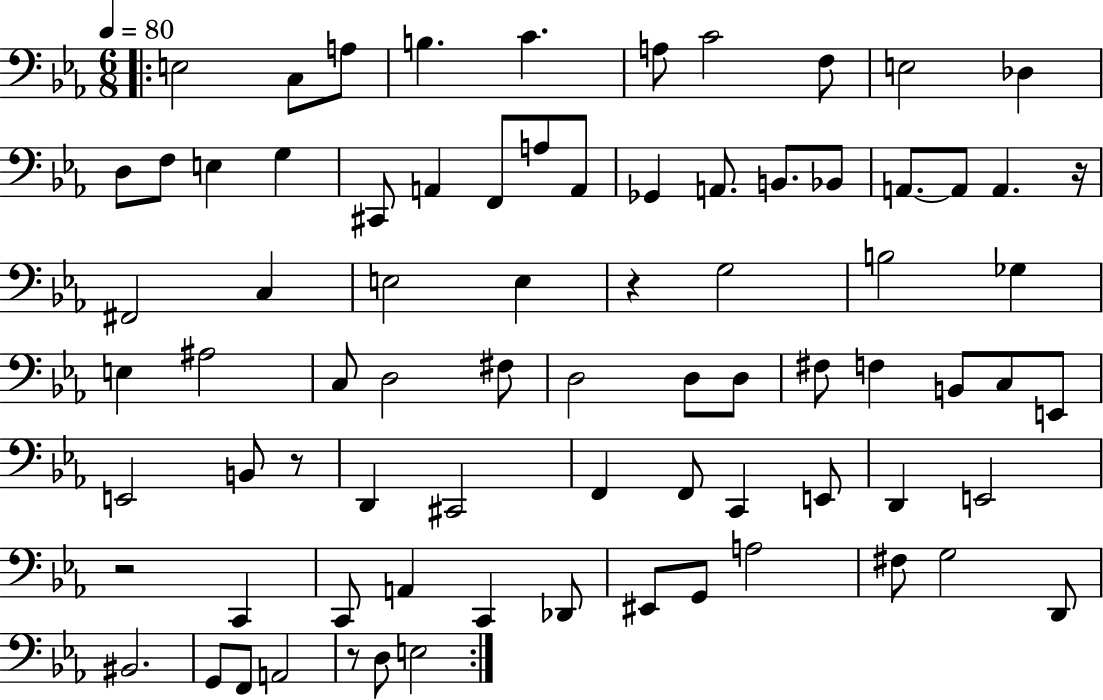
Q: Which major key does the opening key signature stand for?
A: Eb major